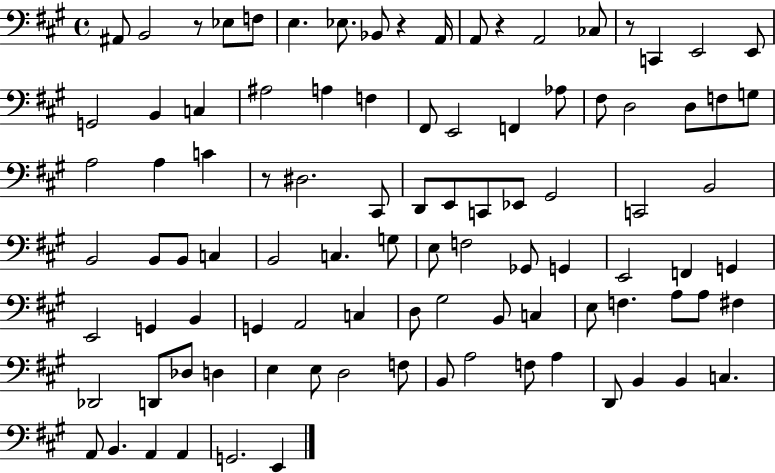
A#2/e B2/h R/e Eb3/e F3/e E3/q. Eb3/e. Bb2/e R/q A2/s A2/e R/q A2/h Cb3/e R/e C2/q E2/h E2/e G2/h B2/q C3/q A#3/h A3/q F3/q F#2/e E2/h F2/q Ab3/e F#3/e D3/h D3/e F3/e G3/e A3/h A3/q C4/q R/e D#3/h. C#2/e D2/e E2/e C2/e Eb2/e G#2/h C2/h B2/h B2/h B2/e B2/e C3/q B2/h C3/q. G3/e E3/e F3/h Gb2/e G2/q E2/h F2/q G2/q E2/h G2/q B2/q G2/q A2/h C3/q D3/e G#3/h B2/e C3/q E3/e F3/q. A3/e A3/e F#3/q Db2/h D2/e Db3/e D3/q E3/q E3/e D3/h F3/e B2/e A3/h F3/e A3/q D2/e B2/q B2/q C3/q. A2/e B2/q. A2/q A2/q G2/h. E2/q